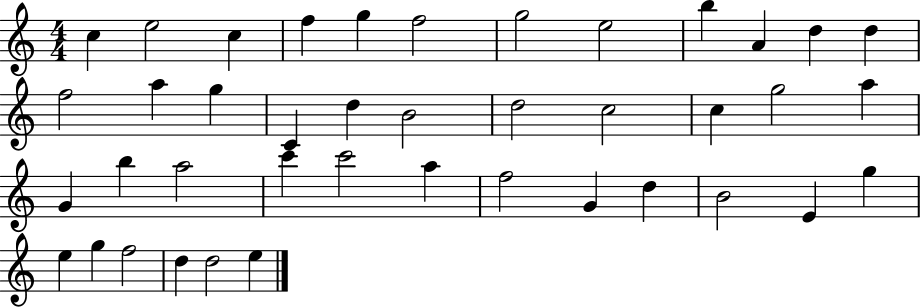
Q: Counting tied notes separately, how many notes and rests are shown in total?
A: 41